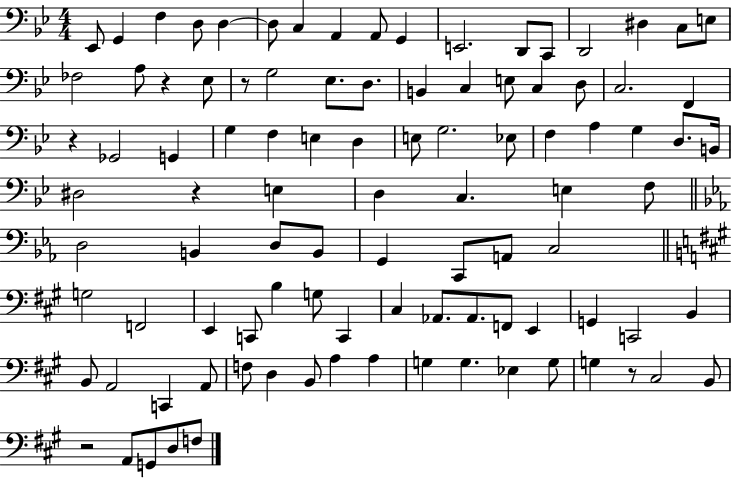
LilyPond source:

{
  \clef bass
  \numericTimeSignature
  \time 4/4
  \key bes \major
  ees,8 g,4 f4 d8 d4~ | d8 c4 a,4 a,8 g,4 | e,2. d,8 c,8 | d,2 dis4 c8 e8 | \break fes2 a8 r4 ees8 | r8 g2 ees8. d8. | b,4 c4 e8 c4 d8 | c2. f,4 | \break r4 ges,2 g,4 | g4 f4 e4 d4 | e8 g2. ees8 | f4 a4 g4 d8. b,16 | \break dis2 r4 e4 | d4 c4. e4 f8 | \bar "||" \break \key ees \major d2 b,4 d8 b,8 | g,4 c,8 a,8 c2 | \bar "||" \break \key a \major g2 f,2 | e,4 c,8 b4 g8 c,4 | cis4 aes,8. aes,8. f,8 e,4 | g,4 c,2 b,4 | \break b,8 a,2 c,4 a,8 | f8 d4 b,8 a4 a4 | g4 g4. ees4 g8 | g4 r8 cis2 b,8 | \break r2 a,8 g,8 d8 f8 | \bar "|."
}